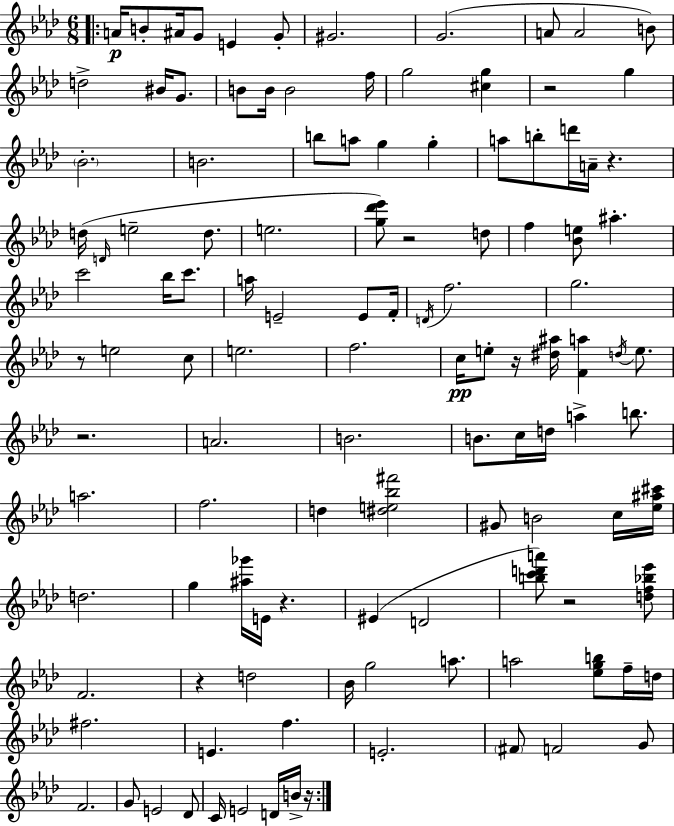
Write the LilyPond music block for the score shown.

{
  \clef treble
  \numericTimeSignature
  \time 6/8
  \key f \minor
  \repeat volta 2 { \bar ".|:" a'16\p b'8-. ais'16 g'8 e'4 g'8-. | gis'2. | g'2.( | a'8 a'2 b'8) | \break d''2-> bis'16 g'8. | b'8 b'16 b'2 f''16 | g''2 <cis'' g''>4 | r2 g''4 | \break \parenthesize bes'2.-. | b'2. | b''8 a''8 g''4 g''4-. | a''8 b''8-. d'''16 a'16-- r4. | \break d''16( \grace { d'16 } e''2-- d''8. | e''2. | <g'' des''' ees'''>8) r2 d''8 | f''4 <bes' e''>8 ais''4.-. | \break c'''2 bes''16 c'''8. | a''16 e'2-- e'8 f'16-. | \acciaccatura { d'16 } f''2. | g''2. | \break r8 e''2 c''8 | e''2. | f''2. | c''16\pp e''8-. r16 <dis'' ais''>16 <f' a''>4 \acciaccatura { d''16 } e''8. | \break r2. | a'2. | b'2. | b'8. c''16 d''16 a''4-> b''8. | \break a''2. | f''2. | d''4 <dis'' e'' bes'' fis'''>2 | gis'8 b'2 c''16 <ees'' ais'' cis'''>16 | \break d''2. | g''4 <ais'' ges'''>16 e'16 r4. | eis'4( d'2 | <b'' c''' d''' a'''>8) r2 <d'' f'' bes'' ees'''>8 | \break f'2. | r4 d''2 | bes'16 g''2 a''8. | a''2 <ees'' g'' b''>8 f''16-- d''16 | \break fis''2. | e'4. f''4. | e'2.-. | \parenthesize fis'8 f'2 g'8 | \break f'2. | g'8 e'2 des'8 | c'16 e'2 d'16 b'16-> r16 | }
}